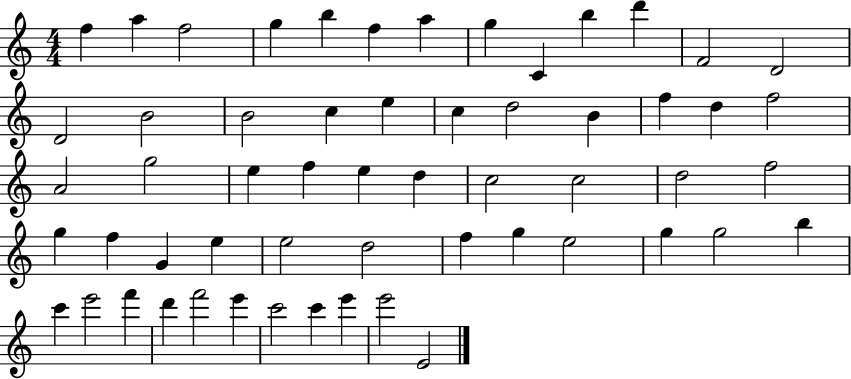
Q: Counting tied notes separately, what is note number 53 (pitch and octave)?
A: C6